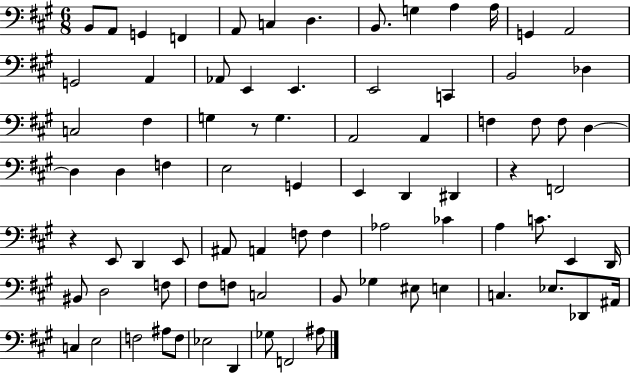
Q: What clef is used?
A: bass